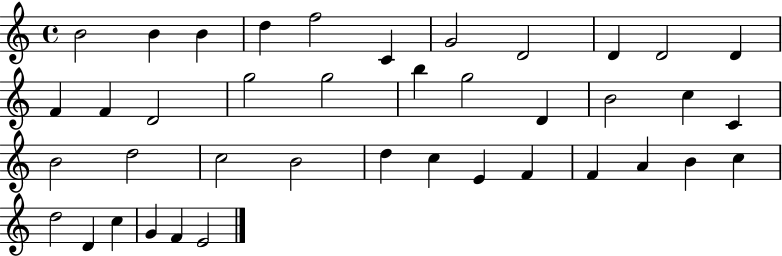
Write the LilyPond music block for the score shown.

{
  \clef treble
  \time 4/4
  \defaultTimeSignature
  \key c \major
  b'2 b'4 b'4 | d''4 f''2 c'4 | g'2 d'2 | d'4 d'2 d'4 | \break f'4 f'4 d'2 | g''2 g''2 | b''4 g''2 d'4 | b'2 c''4 c'4 | \break b'2 d''2 | c''2 b'2 | d''4 c''4 e'4 f'4 | f'4 a'4 b'4 c''4 | \break d''2 d'4 c''4 | g'4 f'4 e'2 | \bar "|."
}